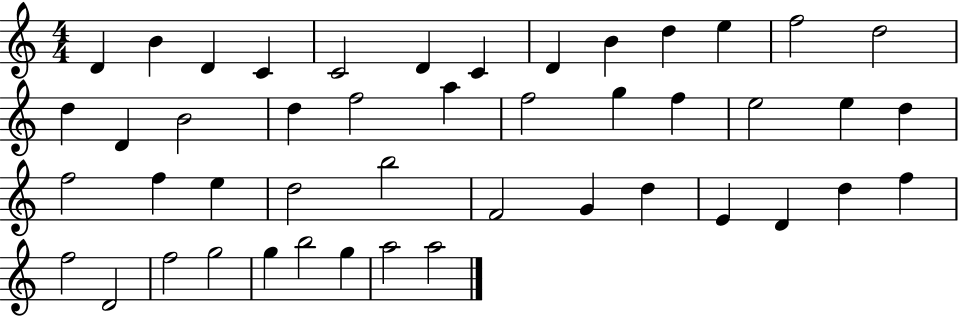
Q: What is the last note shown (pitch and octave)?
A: A5